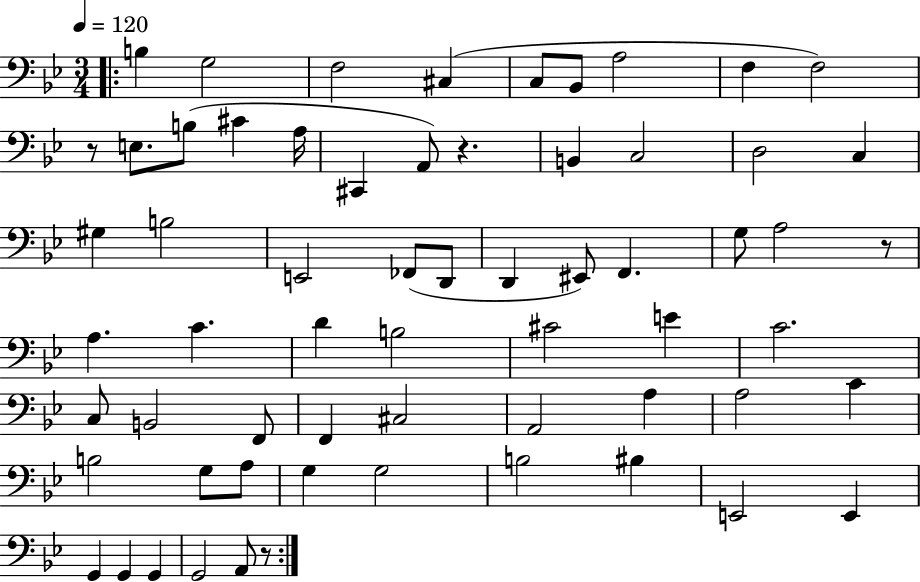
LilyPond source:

{
  \clef bass
  \numericTimeSignature
  \time 3/4
  \key bes \major
  \tempo 4 = 120
  \repeat volta 2 { \bar ".|:" b4 g2 | f2 cis4( | c8 bes,8 a2 | f4 f2) | \break r8 e8. b8( cis'4 a16 | cis,4 a,8) r4. | b,4 c2 | d2 c4 | \break gis4 b2 | e,2 fes,8( d,8 | d,4 eis,8) f,4. | g8 a2 r8 | \break a4. c'4. | d'4 b2 | cis'2 e'4 | c'2. | \break c8 b,2 f,8 | f,4 cis2 | a,2 a4 | a2 c'4 | \break b2 g8 a8 | g4 g2 | b2 bis4 | e,2 e,4 | \break g,4 g,4 g,4 | g,2 a,8 r8 | }
}